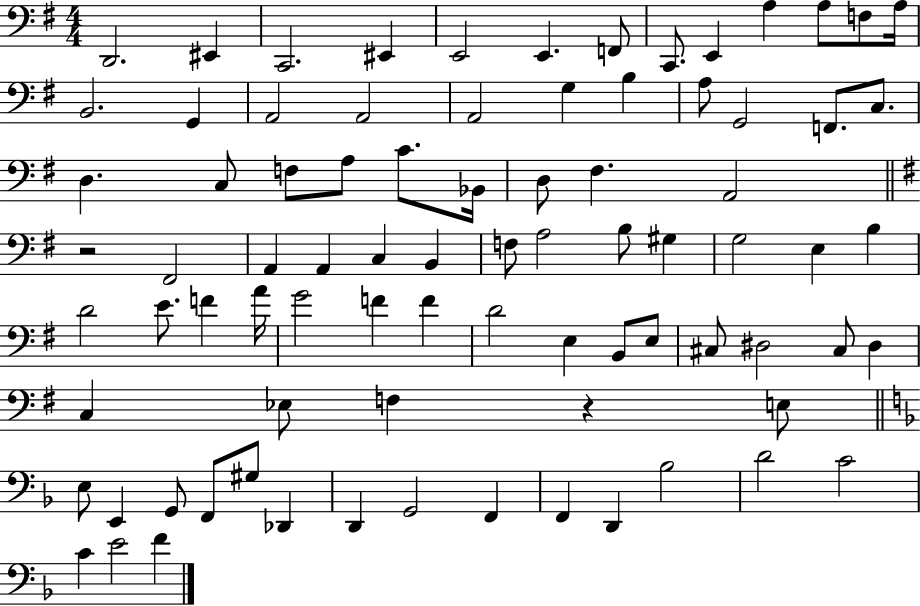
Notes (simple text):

D2/h. E#2/q C2/h. E#2/q E2/h E2/q. F2/e C2/e. E2/q A3/q A3/e F3/e A3/s B2/h. G2/q A2/h A2/h A2/h G3/q B3/q A3/e G2/h F2/e. C3/e. D3/q. C3/e F3/e A3/e C4/e. Bb2/s D3/e F#3/q. A2/h R/h F#2/h A2/q A2/q C3/q B2/q F3/e A3/h B3/e G#3/q G3/h E3/q B3/q D4/h E4/e. F4/q A4/s G4/h F4/q F4/q D4/h E3/q B2/e E3/e C#3/e D#3/h C#3/e D#3/q C3/q Eb3/e F3/q R/q E3/e E3/e E2/q G2/e F2/e G#3/e Db2/q D2/q G2/h F2/q F2/q D2/q Bb3/h D4/h C4/h C4/q E4/h F4/q